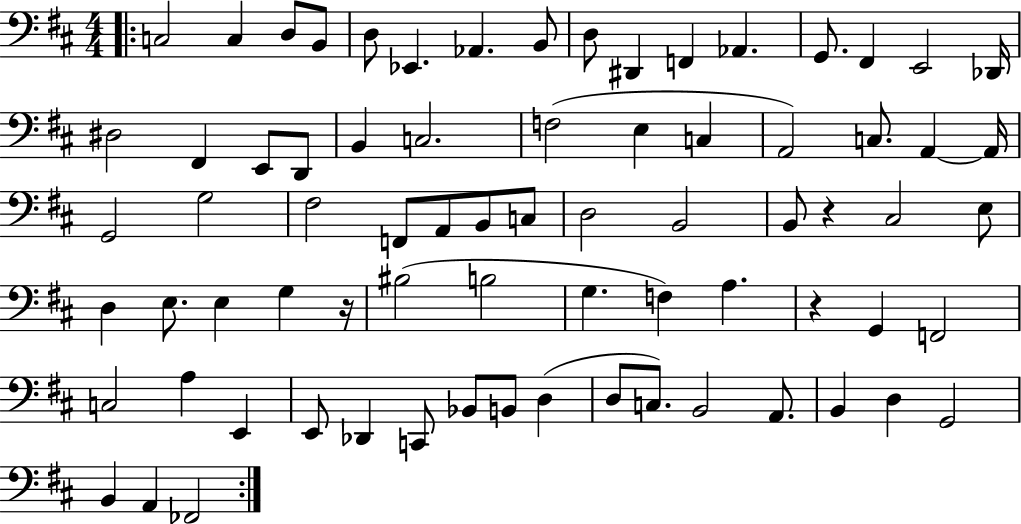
C3/h C3/q D3/e B2/e D3/e Eb2/q. Ab2/q. B2/e D3/e D#2/q F2/q Ab2/q. G2/e. F#2/q E2/h Db2/s D#3/h F#2/q E2/e D2/e B2/q C3/h. F3/h E3/q C3/q A2/h C3/e. A2/q A2/s G2/h G3/h F#3/h F2/e A2/e B2/e C3/e D3/h B2/h B2/e R/q C#3/h E3/e D3/q E3/e. E3/q G3/q R/s B#3/h B3/h G3/q. F3/q A3/q. R/q G2/q F2/h C3/h A3/q E2/q E2/e Db2/q C2/e Bb2/e B2/e D3/q D3/e C3/e. B2/h A2/e. B2/q D3/q G2/h B2/q A2/q Fb2/h